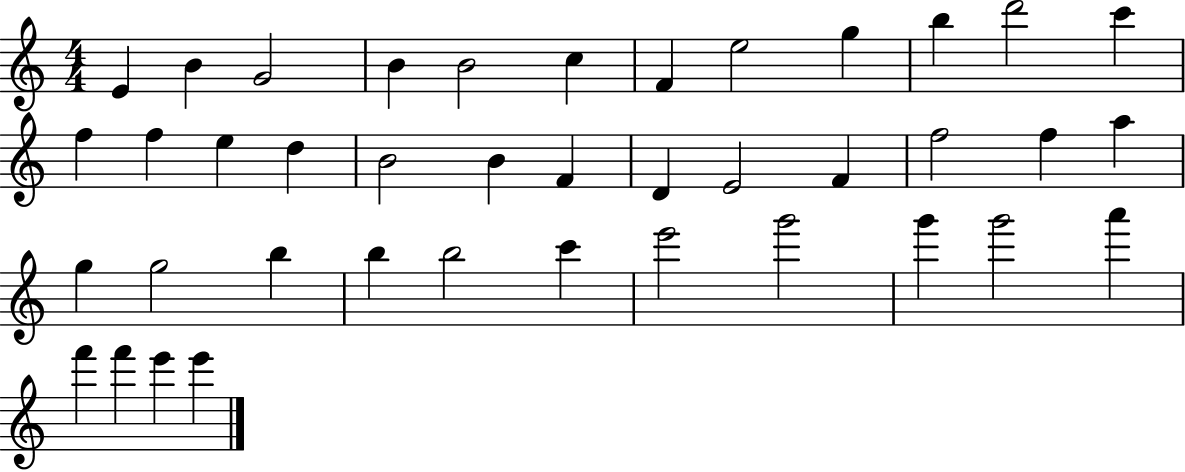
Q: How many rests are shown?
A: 0